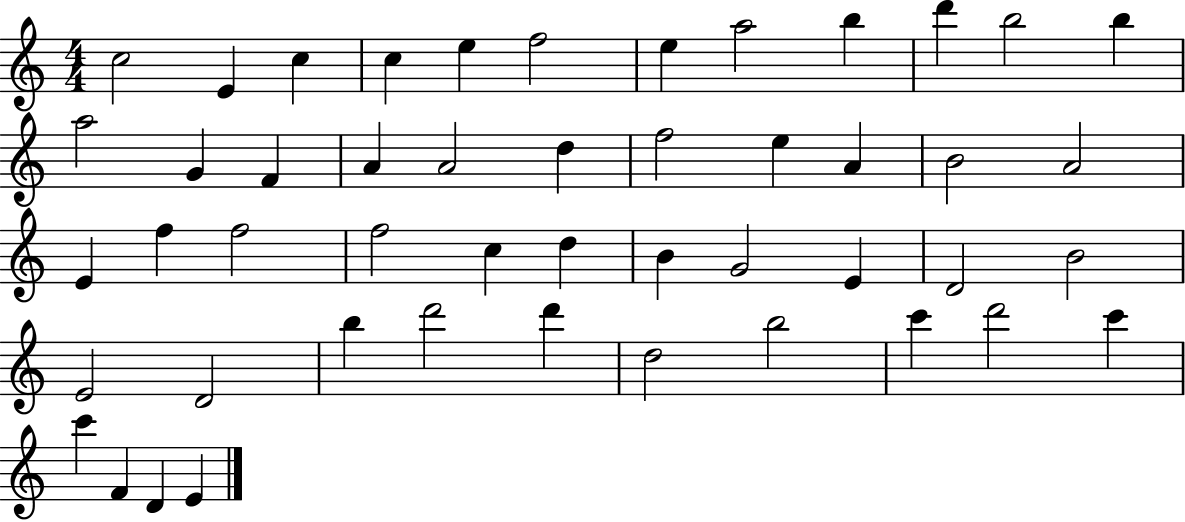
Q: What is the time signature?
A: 4/4